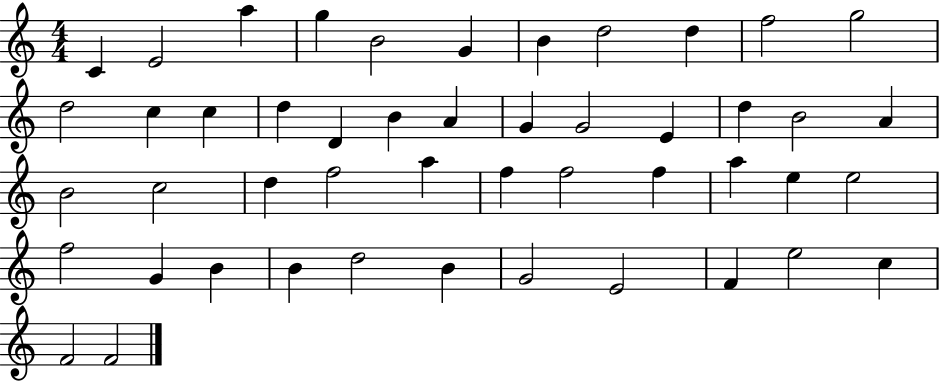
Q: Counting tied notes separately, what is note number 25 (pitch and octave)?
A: B4